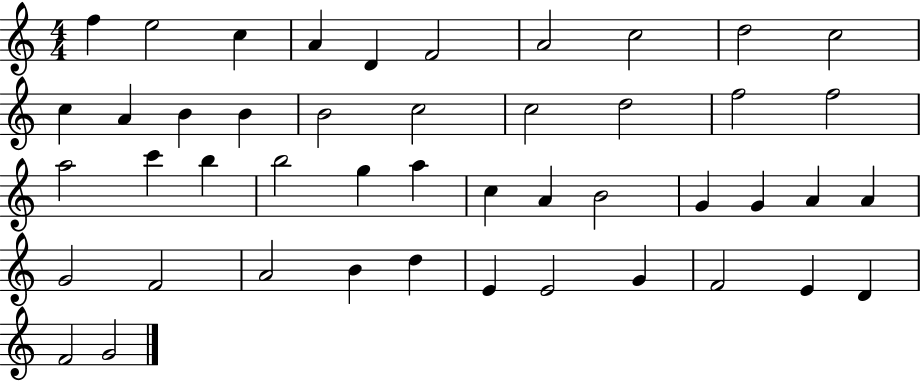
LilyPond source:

{
  \clef treble
  \numericTimeSignature
  \time 4/4
  \key c \major
  f''4 e''2 c''4 | a'4 d'4 f'2 | a'2 c''2 | d''2 c''2 | \break c''4 a'4 b'4 b'4 | b'2 c''2 | c''2 d''2 | f''2 f''2 | \break a''2 c'''4 b''4 | b''2 g''4 a''4 | c''4 a'4 b'2 | g'4 g'4 a'4 a'4 | \break g'2 f'2 | a'2 b'4 d''4 | e'4 e'2 g'4 | f'2 e'4 d'4 | \break f'2 g'2 | \bar "|."
}